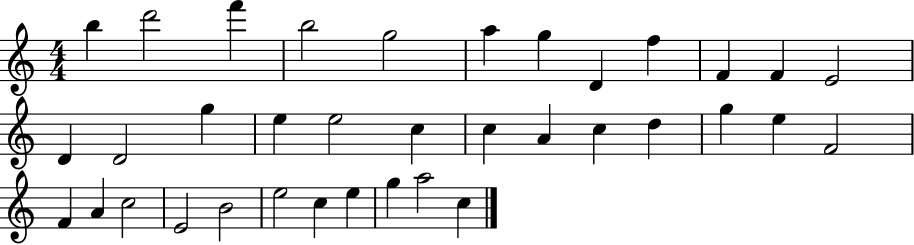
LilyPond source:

{
  \clef treble
  \numericTimeSignature
  \time 4/4
  \key c \major
  b''4 d'''2 f'''4 | b''2 g''2 | a''4 g''4 d'4 f''4 | f'4 f'4 e'2 | \break d'4 d'2 g''4 | e''4 e''2 c''4 | c''4 a'4 c''4 d''4 | g''4 e''4 f'2 | \break f'4 a'4 c''2 | e'2 b'2 | e''2 c''4 e''4 | g''4 a''2 c''4 | \break \bar "|."
}